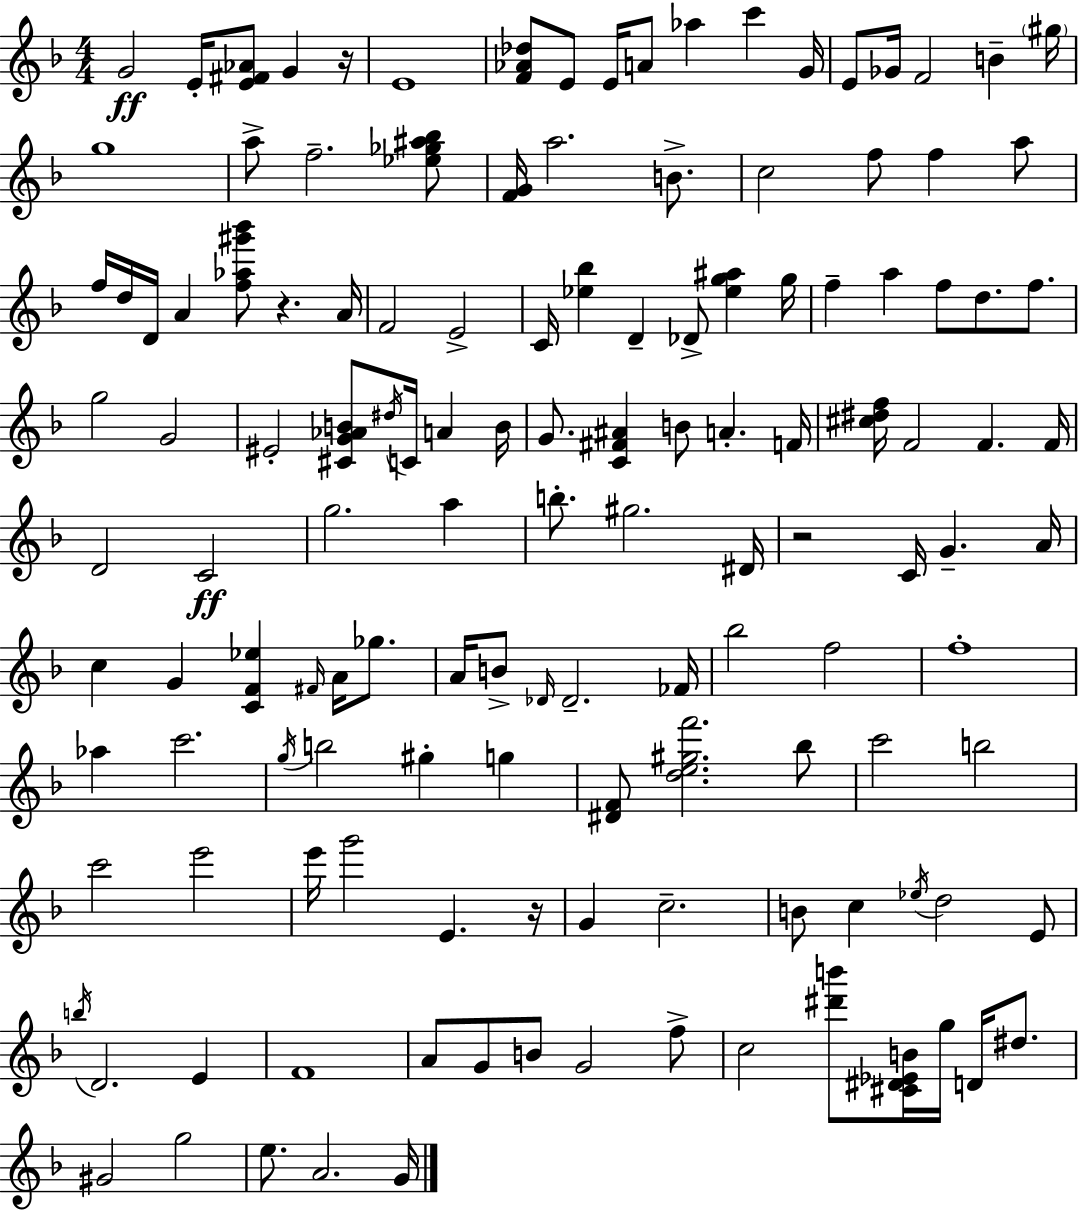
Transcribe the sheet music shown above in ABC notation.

X:1
T:
M:4/4
L:1/8
K:Dm
!ff!G4 .E/2 [E^F_A] G2 z/2 | E8 | [F_A_d] E E/2 =A _a2 c'2 G/2 | E _G/2 F4 !tenuto!=B2 ^g/2 |
g8 | !accent!a !tenuto!f6 [_e_g^ab] | [FG]/2 a6 !accent!=B3/2 | c4 f f2 a |
f/2 d/2 D/2 A2 [f_a^g'b'] z3 =A/2 | F4 !accent!E4 | C/2 [_eb]2 !tenuto!D2 !accent!_D [_eg^a]2 g/2 | !tenuto!f2 a2 f d3/2 f3/2 |
g4 G4 | .^E4 [^CG_A=B] {/^d/2} =C/2 =A2 =B/2 | G3/2 [C^F^A]2 =B .=A3 =F/2 | [^c^df]/2 F4 F3 F/2 |
D4 !ff!C4 | g6 a2 | .=b3/2 ^g6 ^D/2 | z4 C/2 !tenuto!G3 A/2 |
c2 G2 [CF_e]2 {^F/2} A/2 _g3/2 | A/2 !accent!=B {_D/2} !tenuto!_D6 _F/2 | b4 f4 | .f8 |
_a2 c'6 | {/g/2} =b4 .^g2 =g2 | [^DF] [=de^gf']6 b | c'4 =b4 |
c'4 e'4 | e'/2 g'4 E3 z/2 | G2 !tenuto!c6 | =B c2 {/_e/2} d4 =E |
{/=b/2} D6 E2 | F8 | A G =B G4 !accent!f | c4 [^d'=b'] [^C^D_E=B]/2 g/2 =D/2 ^d3/2 |
^G4 =g4 | e3/2 A6 G/2 |]